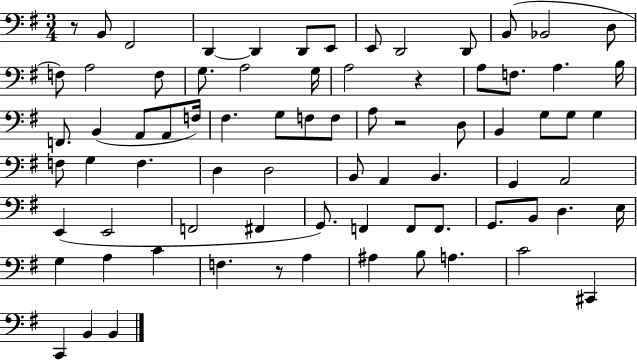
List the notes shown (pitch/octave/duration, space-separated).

R/e B2/e F#2/h D2/q D2/q D2/e E2/e E2/e D2/h D2/e B2/e Bb2/h D3/e F3/e A3/h F3/e G3/e. A3/h G3/s A3/h R/q A3/e F3/e. A3/q. B3/s F2/e. B2/q A2/e A2/e F3/s F#3/q. G3/e F3/e F3/e A3/e R/h D3/e B2/q G3/e G3/e G3/q F3/e G3/q F3/q. D3/q D3/h B2/e A2/q B2/q. G2/q A2/h E2/q E2/h F2/h F#2/q G2/e. F2/q F2/e F2/e. G2/e. B2/e D3/q. E3/s G3/q A3/q C4/q F3/q. R/e A3/q A#3/q B3/e A3/q. C4/h C#2/q C2/q B2/q B2/q